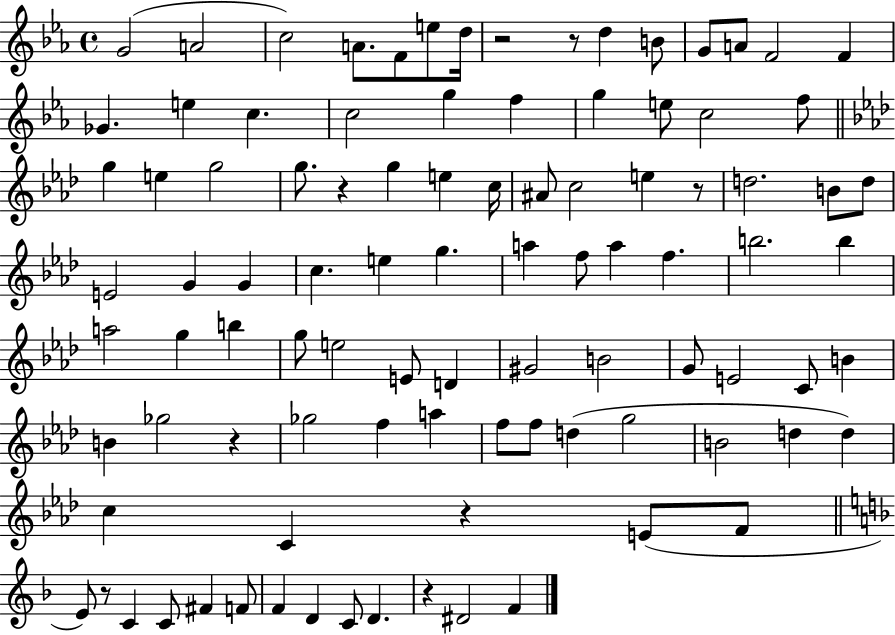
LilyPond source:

{
  \clef treble
  \time 4/4
  \defaultTimeSignature
  \key ees \major
  g'2( a'2 | c''2) a'8. f'8 e''8 d''16 | r2 r8 d''4 b'8 | g'8 a'8 f'2 f'4 | \break ges'4. e''4 c''4. | c''2 g''4 f''4 | g''4 e''8 c''2 f''8 | \bar "||" \break \key f \minor g''4 e''4 g''2 | g''8. r4 g''4 e''4 c''16 | ais'8 c''2 e''4 r8 | d''2. b'8 d''8 | \break e'2 g'4 g'4 | c''4. e''4 g''4. | a''4 f''8 a''4 f''4. | b''2. b''4 | \break a''2 g''4 b''4 | g''8 e''2 e'8 d'4 | gis'2 b'2 | g'8 e'2 c'8 b'4 | \break b'4 ges''2 r4 | ges''2 f''4 a''4 | f''8 f''8 d''4( g''2 | b'2 d''4 d''4) | \break c''4 c'4 r4 e'8( f'8 | \bar "||" \break \key f \major e'8) r8 c'4 c'8 fis'4 f'8 | f'4 d'4 c'8 d'4. | r4 dis'2 f'4 | \bar "|."
}